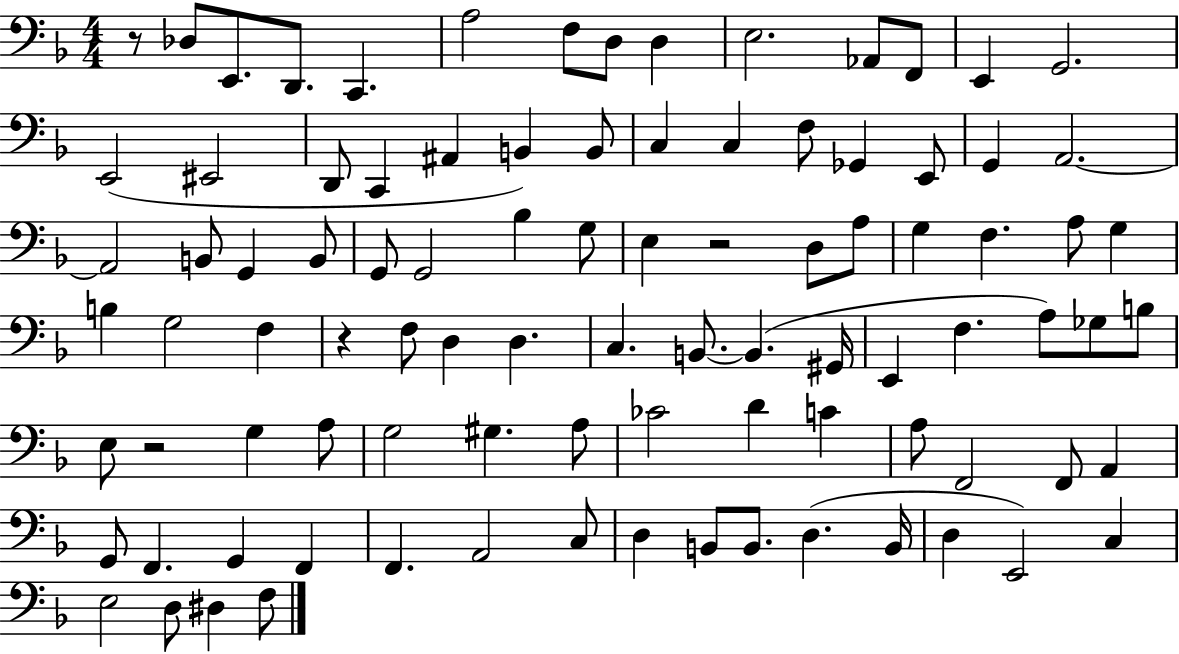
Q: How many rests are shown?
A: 4